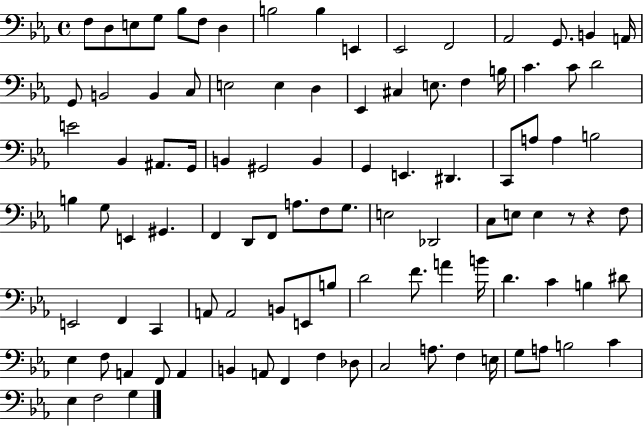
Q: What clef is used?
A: bass